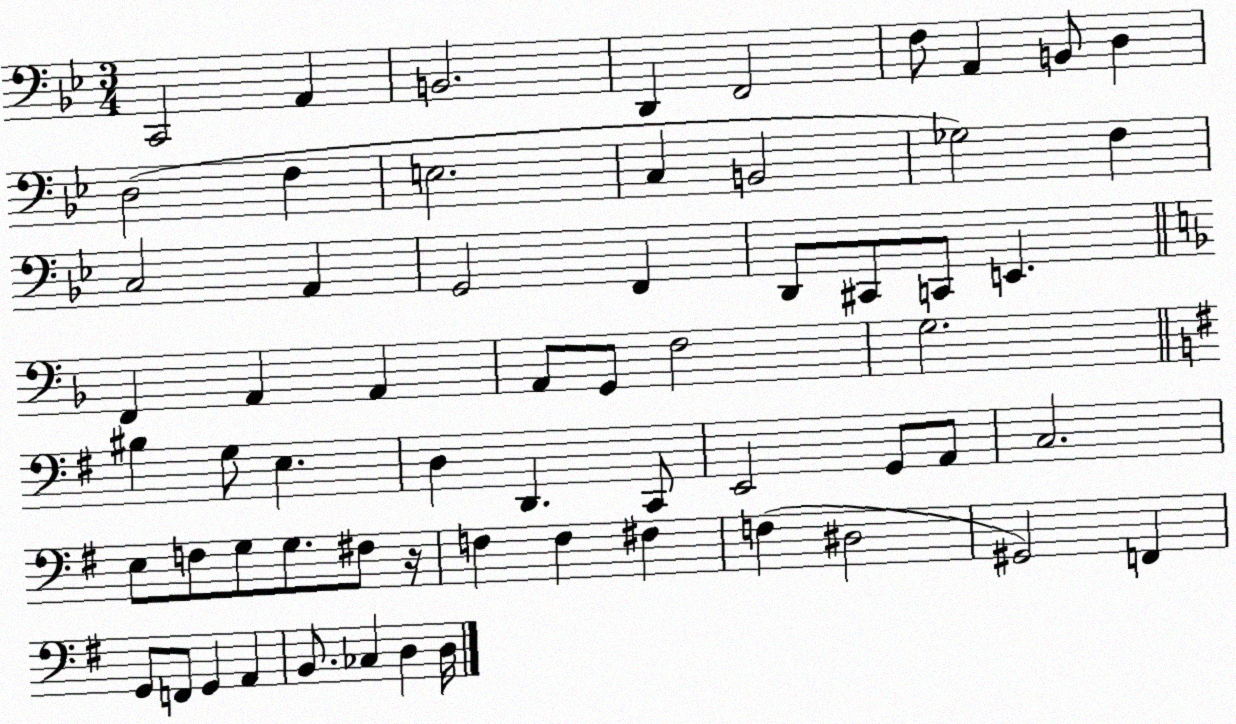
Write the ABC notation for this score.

X:1
T:
M:3/4
L:1/8
K:Bb clef=bass
C,,4 A,,2 | =B,,6 | D,,2 F,,4 | F, A,,2 =B,, D,2 |
(D,4 F,2 | =E,6 | C,2 =B,,4 | _G,4) F,2 |
C,4 A,,2 | G,,4 F,,2 | D,, ^C,, =C,, =E,,3 ||
K:F clef=bass
F,,2 A,,2 A,,2 | A,, G,, F,4 | G,6 ||
K:Em clef=bass
^B,2 G, E,3 | D,2 D,,3 C,, | E,,4 G,, A,, | C,6 |
E, =F, G, G,3/2 ^F, z/2 | =F,2 =F,2 ^F,2 | (=F,2 ^D,4 | ^G,,4) =F,,2 |
G,, =F,, G,,2 A,,2 | B,,3/2 _C,2 D,2 D,/2 |]